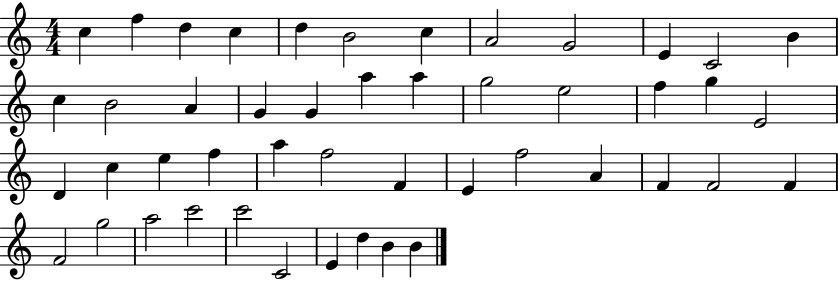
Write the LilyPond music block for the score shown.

{
  \clef treble
  \numericTimeSignature
  \time 4/4
  \key c \major
  c''4 f''4 d''4 c''4 | d''4 b'2 c''4 | a'2 g'2 | e'4 c'2 b'4 | \break c''4 b'2 a'4 | g'4 g'4 a''4 a''4 | g''2 e''2 | f''4 g''4 e'2 | \break d'4 c''4 e''4 f''4 | a''4 f''2 f'4 | e'4 f''2 a'4 | f'4 f'2 f'4 | \break f'2 g''2 | a''2 c'''2 | c'''2 c'2 | e'4 d''4 b'4 b'4 | \break \bar "|."
}